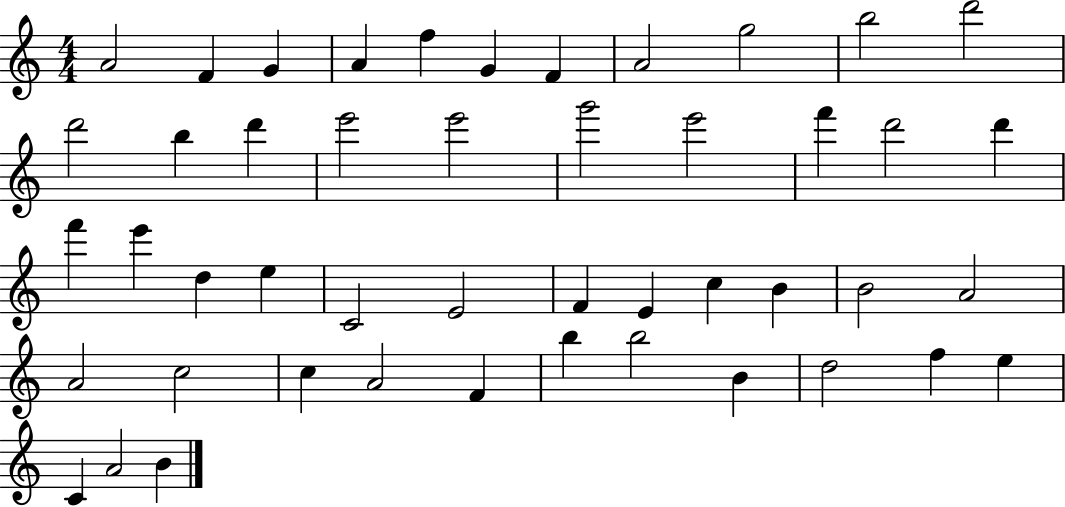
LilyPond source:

{
  \clef treble
  \numericTimeSignature
  \time 4/4
  \key c \major
  a'2 f'4 g'4 | a'4 f''4 g'4 f'4 | a'2 g''2 | b''2 d'''2 | \break d'''2 b''4 d'''4 | e'''2 e'''2 | g'''2 e'''2 | f'''4 d'''2 d'''4 | \break f'''4 e'''4 d''4 e''4 | c'2 e'2 | f'4 e'4 c''4 b'4 | b'2 a'2 | \break a'2 c''2 | c''4 a'2 f'4 | b''4 b''2 b'4 | d''2 f''4 e''4 | \break c'4 a'2 b'4 | \bar "|."
}